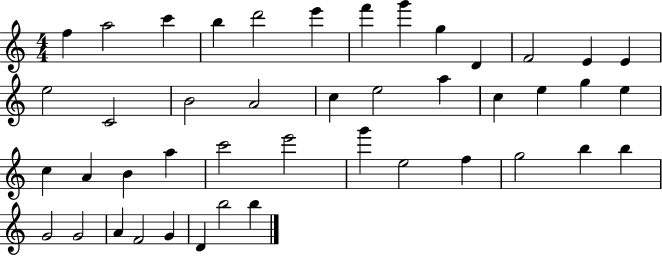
F5/q A5/h C6/q B5/q D6/h E6/q F6/q G6/q G5/q D4/q F4/h E4/q E4/q E5/h C4/h B4/h A4/h C5/q E5/h A5/q C5/q E5/q G5/q E5/q C5/q A4/q B4/q A5/q C6/h E6/h G6/q E5/h F5/q G5/h B5/q B5/q G4/h G4/h A4/q F4/h G4/q D4/q B5/h B5/q